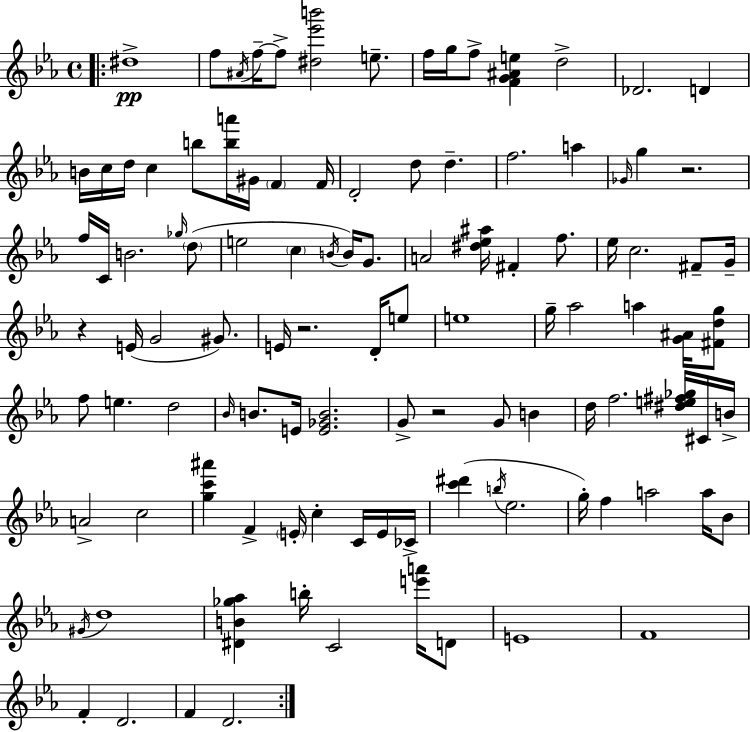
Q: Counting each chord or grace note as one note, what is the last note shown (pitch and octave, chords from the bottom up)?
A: D4